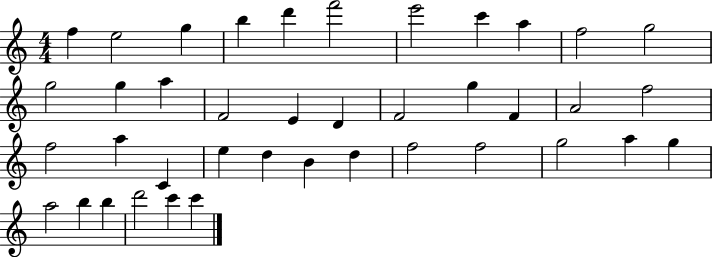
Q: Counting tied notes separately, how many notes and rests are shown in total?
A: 40